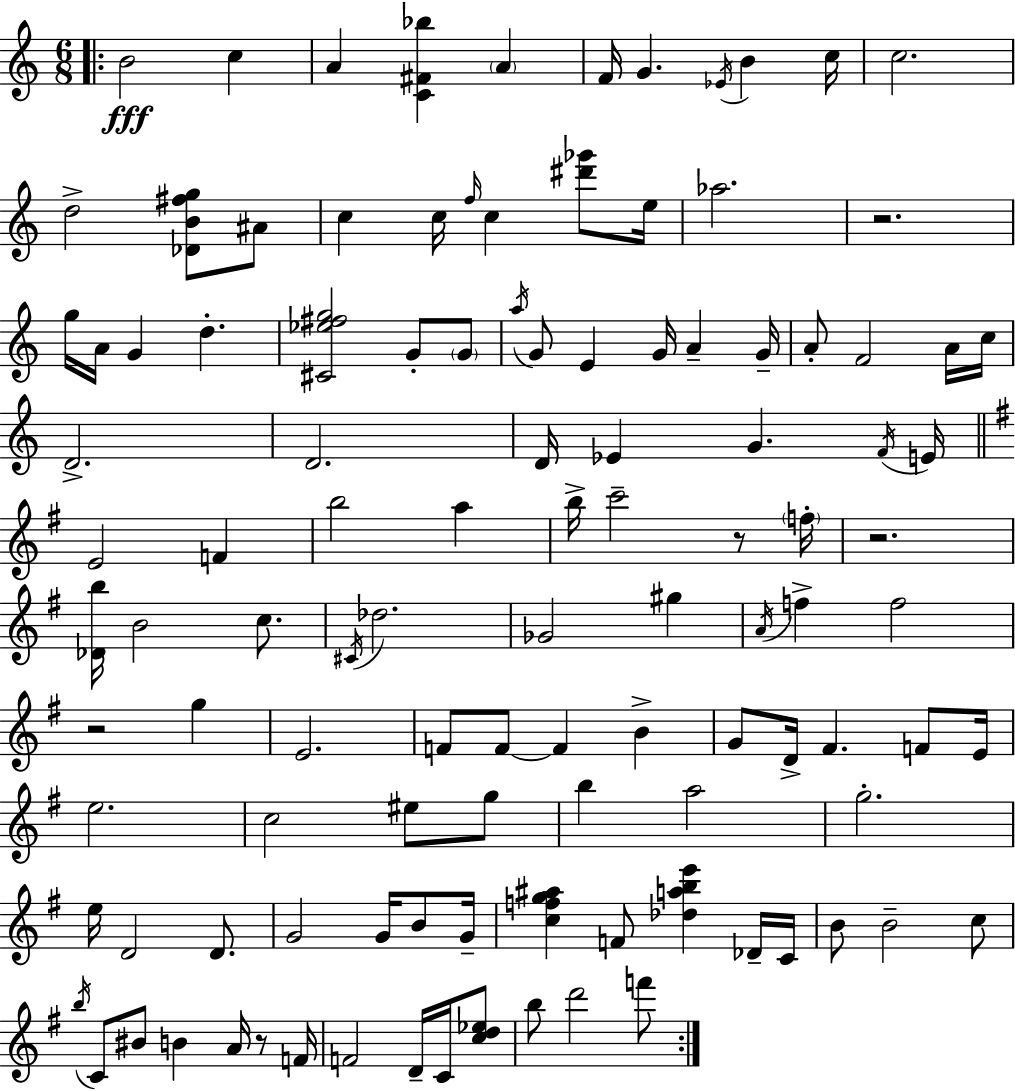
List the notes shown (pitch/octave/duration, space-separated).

B4/h C5/q A4/q [C4,F#4,Bb5]/q A4/q F4/s G4/q. {Eb4/s} B4/q C5/s C5/h. D5/h [Db4,B4,F#5,G5]/e A#4/e C5/q C5/s {F5/s} C5/q [D#6,Gb6]/e E5/s Ab5/h. R/h. G5/s A4/s G4/q D5/q. [C#4,Eb5,F#5,G5]/h G4/e G4/e {A5/s} G4/e E4/q G4/s A4/q G4/s A4/e F4/h A4/s C5/s D4/h. D4/h. D4/s Eb4/q G4/q. {F4/s} E4/s E4/h F4/q B5/h A5/q B5/s C6/h R/e F5/s R/h. [Db4,B5]/s B4/h C5/e. {C#4/s} Db5/h. Gb4/h G#5/q {A4/s} F5/q F5/h R/h G5/q E4/h. F4/e F4/e F4/q B4/q G4/e D4/s F#4/q. F4/e E4/s E5/h. C5/h E#5/e G5/e B5/q A5/h G5/h. E5/s D4/h D4/e. G4/h G4/s B4/e G4/s [C5,F5,G5,A#5]/q F4/e [Db5,A5,B5,E6]/q Db4/s C4/s B4/e B4/h C5/e {B5/s} C4/e B#4/e B4/q A4/s R/e F4/s F4/h D4/s C4/s [C5,D5,Eb5]/e B5/e D6/h F6/e